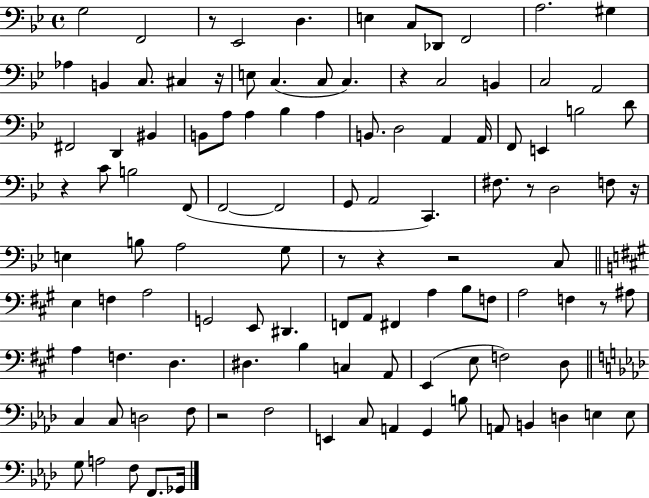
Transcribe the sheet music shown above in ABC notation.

X:1
T:
M:C
L:1/8
K:Bb clef=bass
G,4 F,,4 | z E,,4 D,3 | =E,2 C, _D,, F,,4 | A,6 ^G,2 |
_A,2 =B,,2 C,3/2 ^C,2 z/2 | =E, (C,3 C, C,3) | z2 C,4 =B,,2 | C,4 A,,4 |
^F,,4 D,,2 ^B,,2 | =B,, A, A,2 _B,2 A,2 | =B,,3/2 D,4 A,,2 A,,/2 | F,, =E,,2 =B,4 D |
z2 C =B,4 (F,, | F,,4- F,,4 | G,, A,,4 C,,3) | ^F,3/2 z D,4 =F, z/2 |
=E,2 =B, A,4 G, | z z2 z4 C, ||
K:A clef=bass
E,2 =F,2 A,4 | =G,,4 E,, ^D,,3 | =F,, A,, ^F,,2 A,2 B, =F, | A,4 =F,2 z ^A, |
A,2 =F,3 D,3 | ^D,3 B,2 =C,2 A,, | (E,,2 E, =F,4) D, ||
K:Ab clef=bass
C,2 C, =D,4 F, | z4 F,4 | =E,,2 C, =A,,2 G,,2 =B, | =A,, =B,,2 =D,2 =E,2 =E, |
G, =A,4 F, F,,3/2 _G,,/2 |]